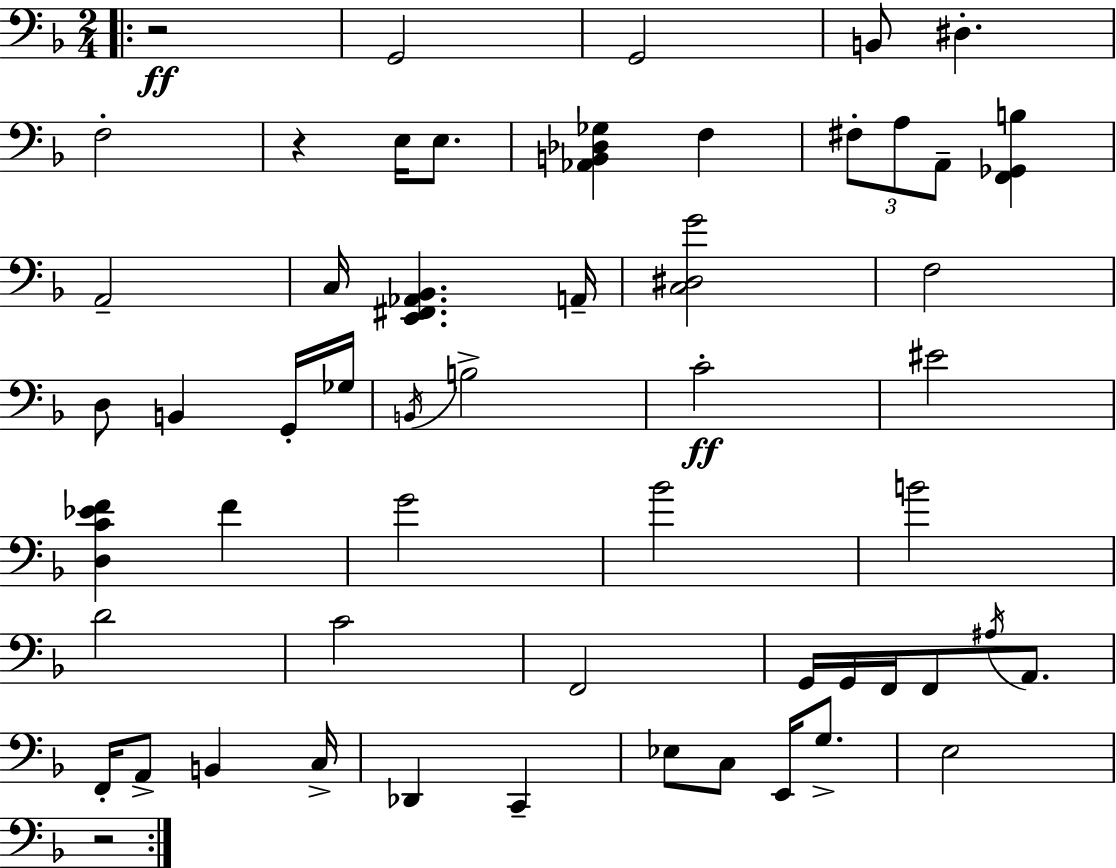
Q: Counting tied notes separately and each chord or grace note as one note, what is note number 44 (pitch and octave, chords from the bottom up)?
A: B2